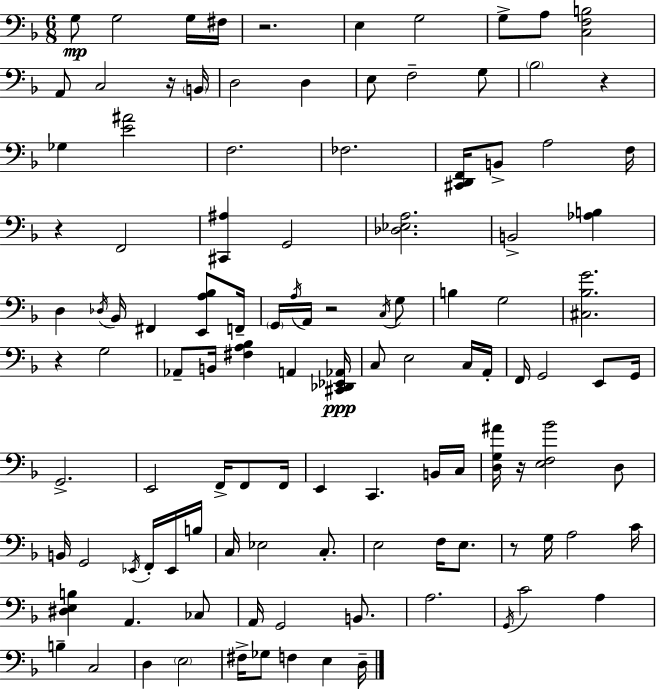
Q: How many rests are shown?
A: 8